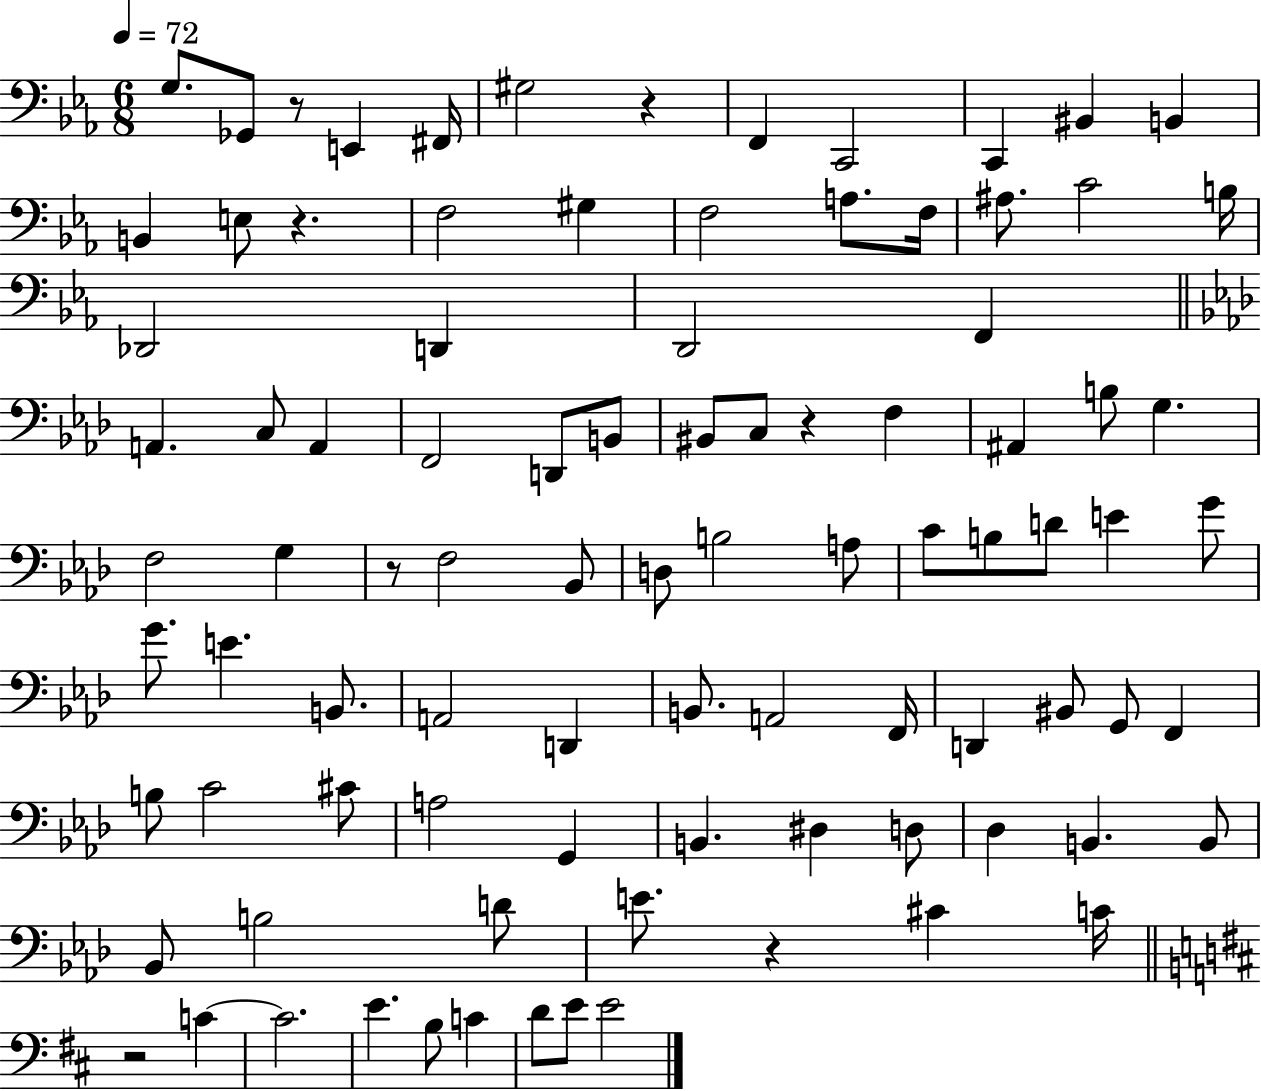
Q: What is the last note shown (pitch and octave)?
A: E4